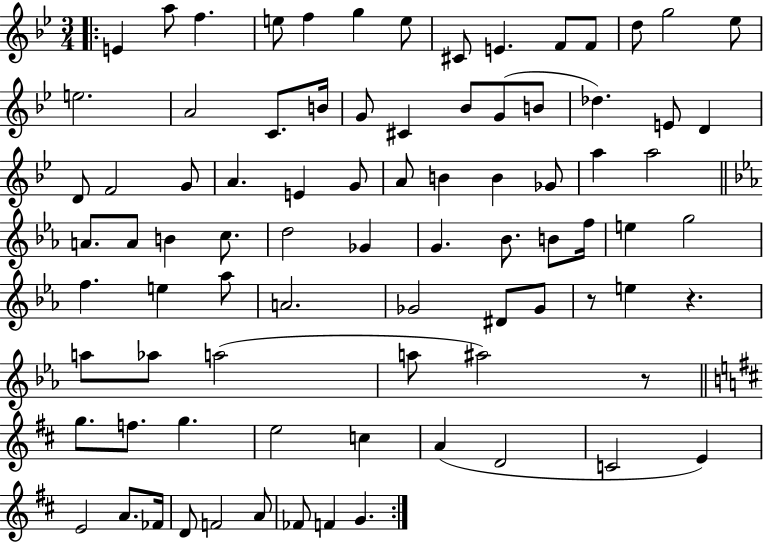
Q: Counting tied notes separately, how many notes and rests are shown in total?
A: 84